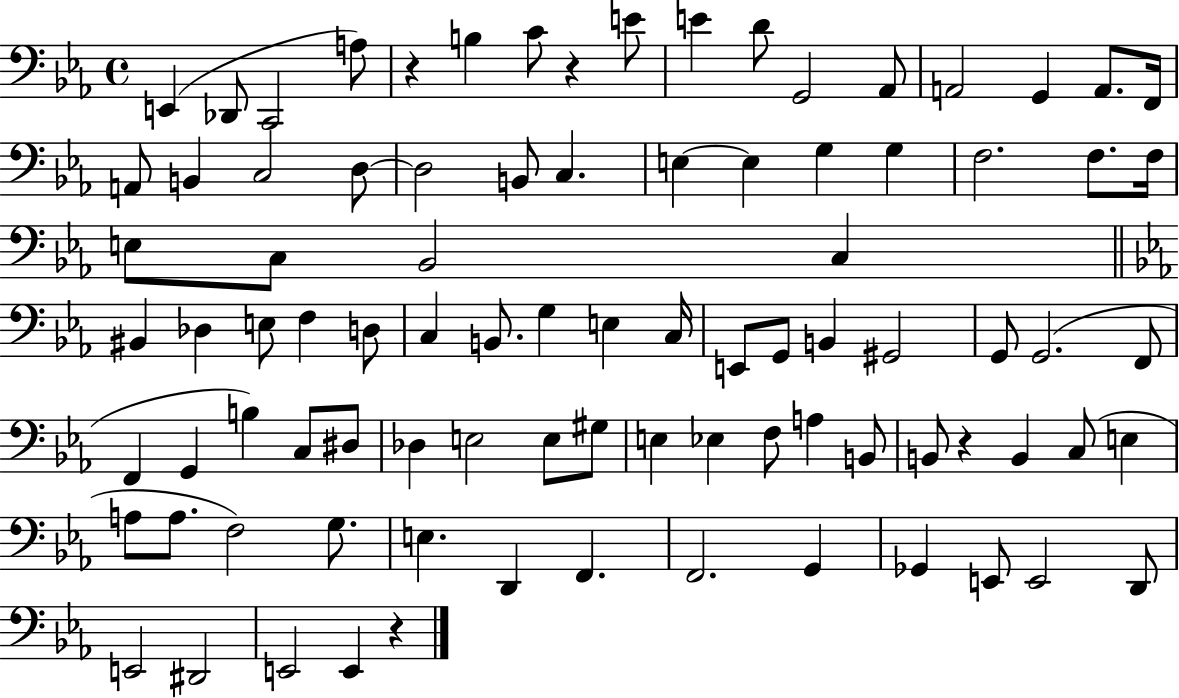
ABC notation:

X:1
T:
M:C
L:1/8
K:Eb clef=bass
(=E,,2 _D,, C,,4 =A,) | z2 =B,2 C z2 =E | =E2 D G,,4 A,, | =A,,4 G,,2 =A,,3/2 F,,/2 |
=A,, =B,,2 C,4 D,- | D,4 =B,, C,3 | =E,2- =E,2 G,2 G,2 | F,6 F,3/2 F,/2 |
=E, C, B,,4 C,2 ||
K:Cm clef=bass
^B,,2 _D,2 =E, F,2 =D, | C,2 =B,,3/2 G,2 =E,2 C,/2 | =E,, G,, =B,,2 ^G,,4 | G,, (G,,6 F,, |
F,,2 G,,2 =B,2) C, ^D, | _D,2 =E,4 =E, ^G, | =E,2 _E,2 F, =A,2 =B,, | =B,, z2 =B,,2 (C, =E,2 |
=A, =A,3/2 F,4) G,3/2 | =E,3 D,,2 F,,3 | F,,6 G,,2 | _G,,2 =E,, =E,,4 D,, |
=E,,4 ^D,,4 | =E,,4 =E,,2 z2 |]